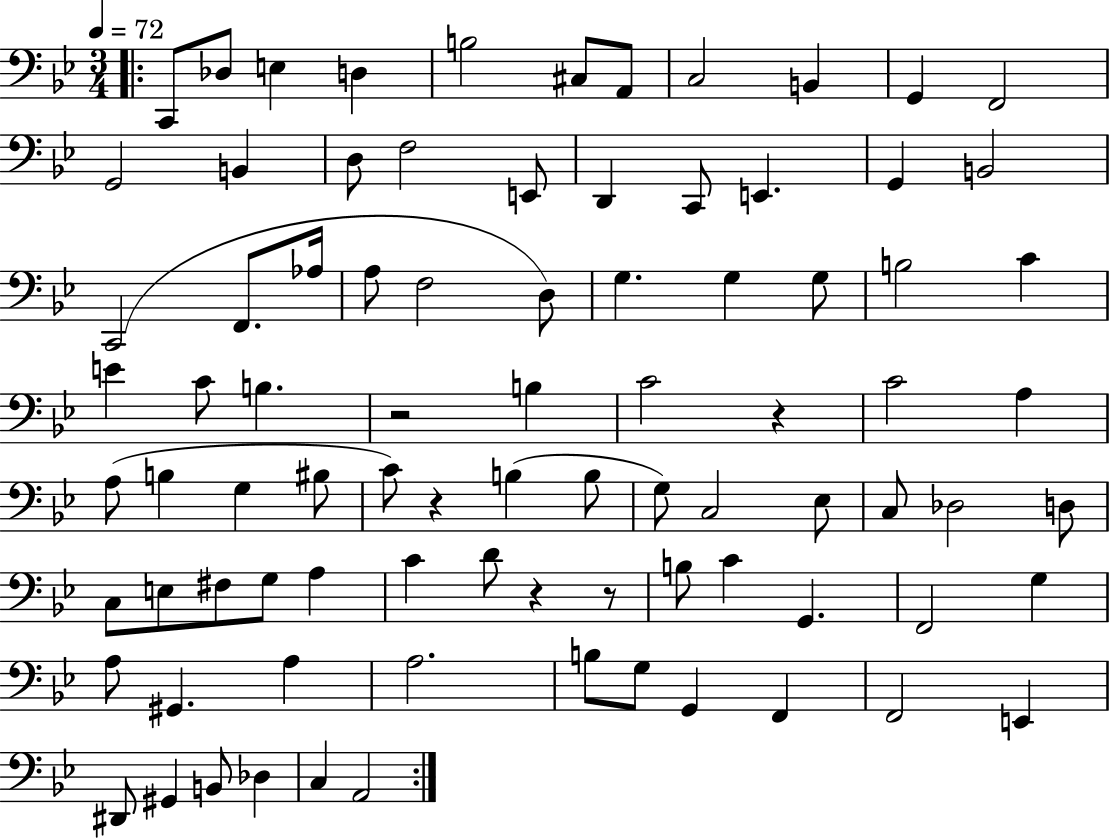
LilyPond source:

{
  \clef bass
  \numericTimeSignature
  \time 3/4
  \key bes \major
  \tempo 4 = 72
  \repeat volta 2 { \bar ".|:" c,8 des8 e4 d4 | b2 cis8 a,8 | c2 b,4 | g,4 f,2 | \break g,2 b,4 | d8 f2 e,8 | d,4 c,8 e,4. | g,4 b,2 | \break c,2( f,8. aes16 | a8 f2 d8) | g4. g4 g8 | b2 c'4 | \break e'4 c'8 b4. | r2 b4 | c'2 r4 | c'2 a4 | \break a8( b4 g4 bis8 | c'8) r4 b4( b8 | g8) c2 ees8 | c8 des2 d8 | \break c8 e8 fis8 g8 a4 | c'4 d'8 r4 r8 | b8 c'4 g,4. | f,2 g4 | \break a8 gis,4. a4 | a2. | b8 g8 g,4 f,4 | f,2 e,4 | \break dis,8 gis,4 b,8 des4 | c4 a,2 | }
}